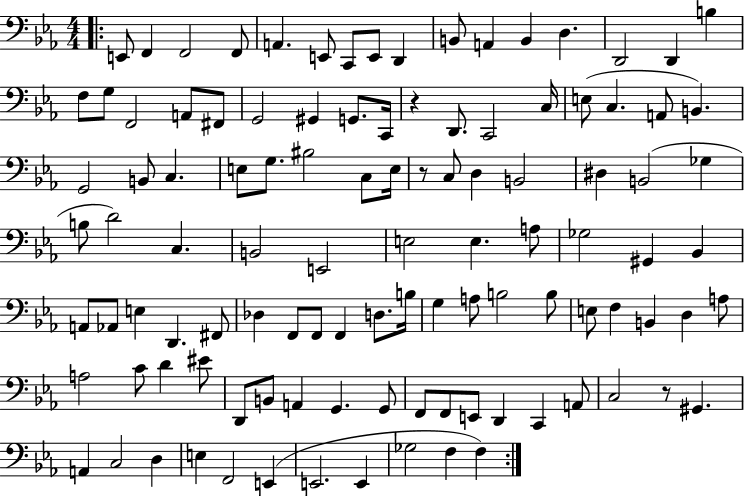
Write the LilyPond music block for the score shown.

{
  \clef bass
  \numericTimeSignature
  \time 4/4
  \key ees \major
  \repeat volta 2 { \bar ".|:" e,8 f,4 f,2 f,8 | a,4. e,8 c,8 e,8 d,4 | b,8 a,4 b,4 d4. | d,2 d,4 b4 | \break f8 g8 f,2 a,8 fis,8 | g,2 gis,4 g,8. c,16 | r4 d,8. c,2 c16 | e8( c4. a,8 b,4.) | \break g,2 b,8 c4. | e8 g8. bis2 c8 e16 | r8 c8 d4 b,2 | dis4 b,2( ges4 | \break b8 d'2) c4. | b,2 e,2 | e2 e4. a8 | ges2 gis,4 bes,4 | \break a,8 aes,8 e4 d,4. fis,8 | des4 f,8 f,8 f,4 d8. b16 | g4 a8 b2 b8 | e8 f4 b,4 d4 a8 | \break a2 c'8 d'4 eis'8 | d,8 b,8 a,4 g,4. g,8 | f,8 f,8 e,8 d,4 c,4 a,8 | c2 r8 gis,4. | \break a,4 c2 d4 | e4 f,2 e,4( | e,2. e,4 | ges2 f4 f4) | \break }
}